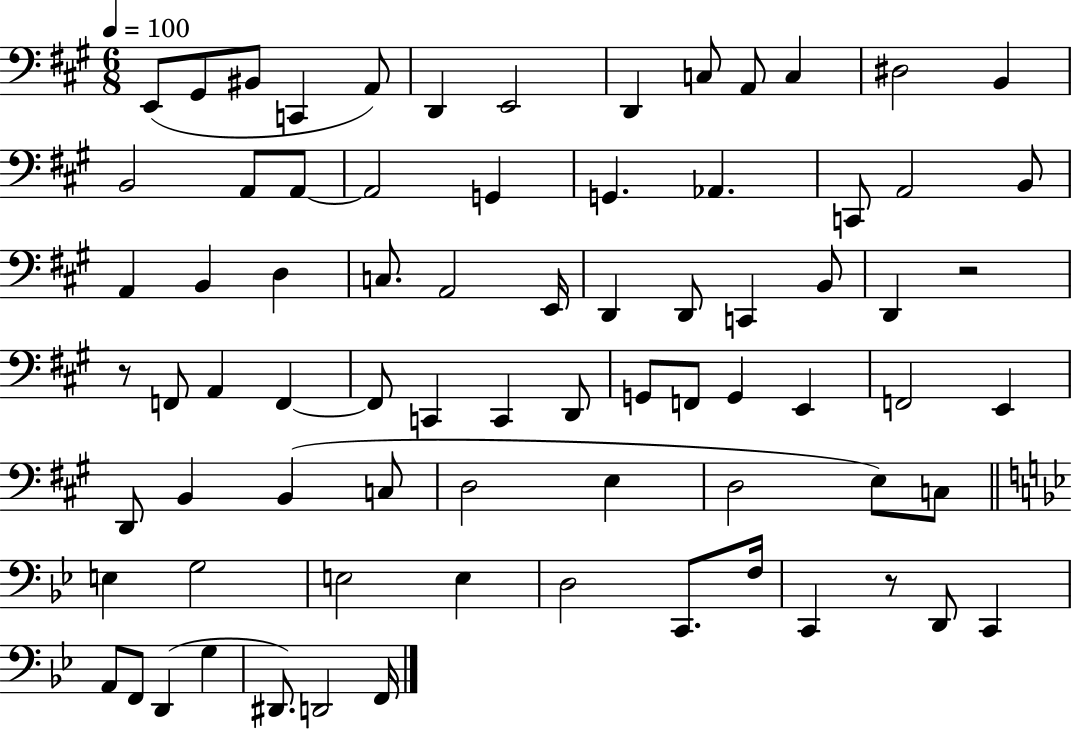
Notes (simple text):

E2/e G#2/e B#2/e C2/q A2/e D2/q E2/h D2/q C3/e A2/e C3/q D#3/h B2/q B2/h A2/e A2/e A2/h G2/q G2/q. Ab2/q. C2/e A2/h B2/e A2/q B2/q D3/q C3/e. A2/h E2/s D2/q D2/e C2/q B2/e D2/q R/h R/e F2/e A2/q F2/q F2/e C2/q C2/q D2/e G2/e F2/e G2/q E2/q F2/h E2/q D2/e B2/q B2/q C3/e D3/h E3/q D3/h E3/e C3/e E3/q G3/h E3/h E3/q D3/h C2/e. F3/s C2/q R/e D2/e C2/q A2/e F2/e D2/q G3/q D#2/e. D2/h F2/s